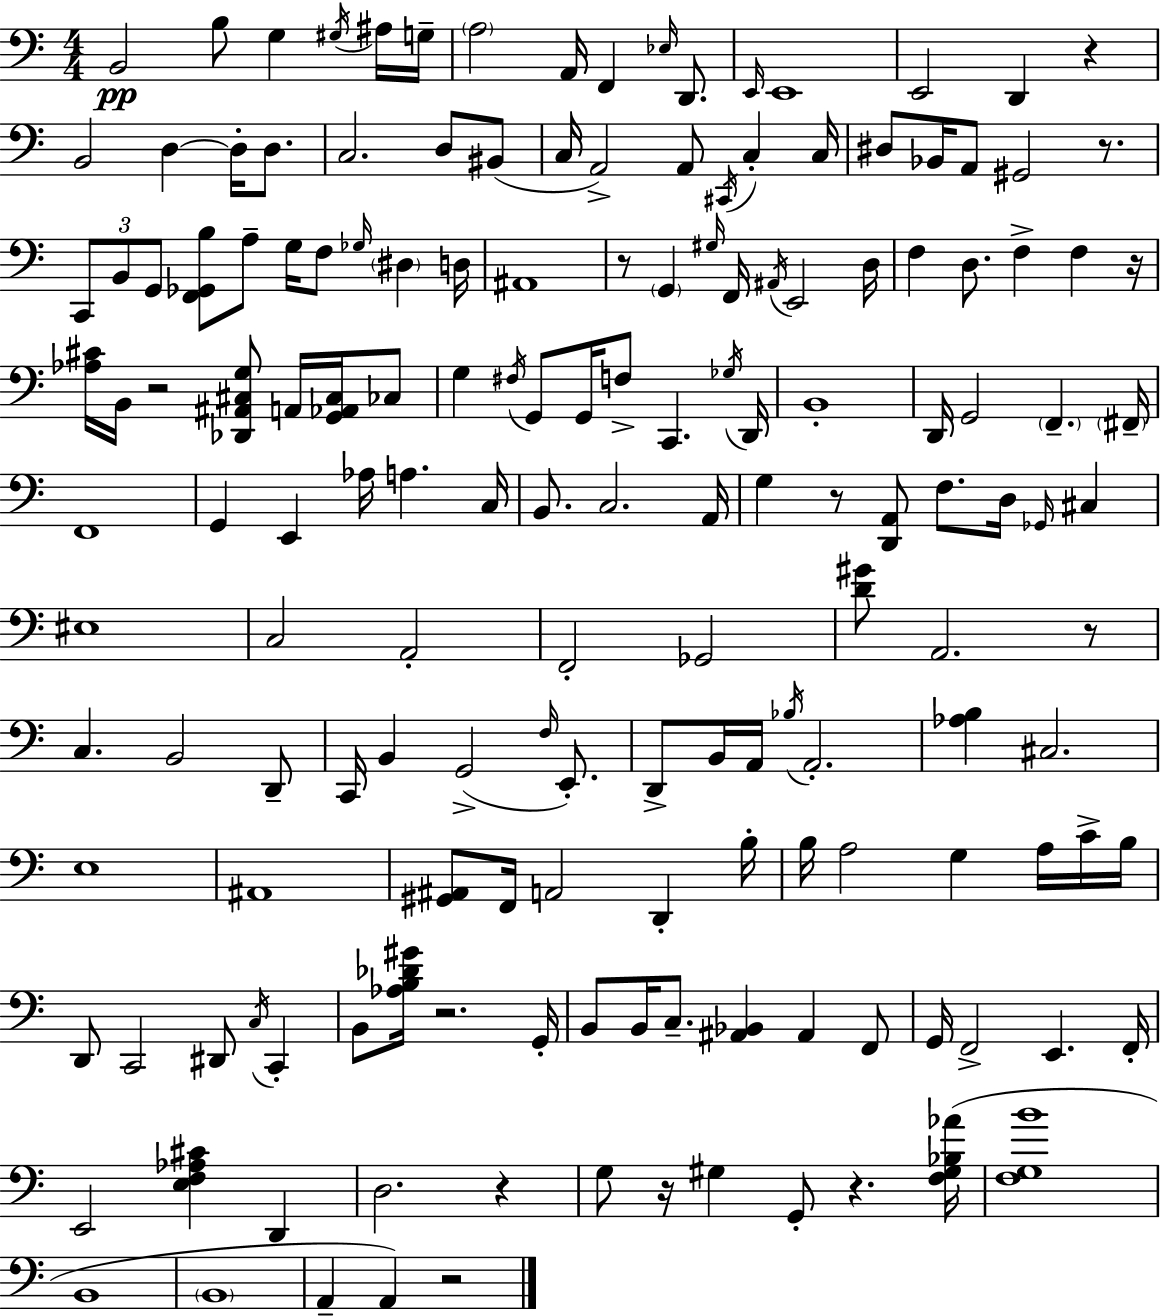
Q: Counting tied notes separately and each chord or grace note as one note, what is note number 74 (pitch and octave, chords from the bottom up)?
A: G2